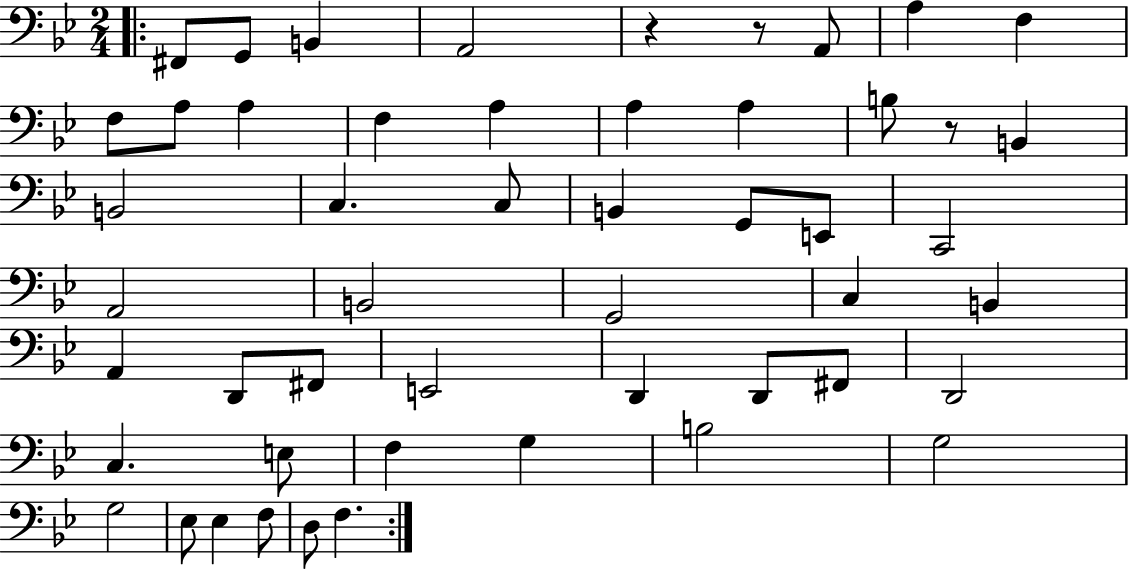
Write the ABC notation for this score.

X:1
T:
M:2/4
L:1/8
K:Bb clef=bass
|: ^F,, G,, =B,,2 | A,,4 | z2 z A,, | A,2 F,2 |
F, A, A,2 | F,2 A,2 | A,2 A,2 | =B, z =B,,2 |
=B,,4 | C,3 C, | =B,,2 G,, =E,, | C,,4 |
A,,4 | =B,,4 | G,,4 | C,2 =B,,2 |
A,,2 D,, ^F,, | =E,,4 | D,,2 D,, ^F,, | D,,4 |
C,3 =E, | F,2 G,2 | =B,4 | G,4 |
G,4 | E, E,2 F, | D, F,3 :|